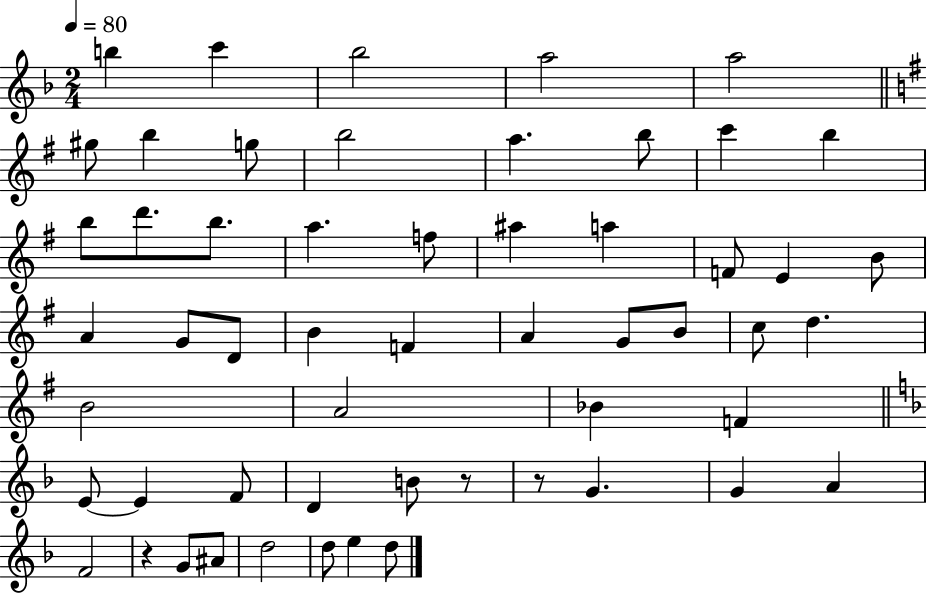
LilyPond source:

{
  \clef treble
  \numericTimeSignature
  \time 2/4
  \key f \major
  \tempo 4 = 80
  b''4 c'''4 | bes''2 | a''2 | a''2 | \break \bar "||" \break \key e \minor gis''8 b''4 g''8 | b''2 | a''4. b''8 | c'''4 b''4 | \break b''8 d'''8. b''8. | a''4. f''8 | ais''4 a''4 | f'8 e'4 b'8 | \break a'4 g'8 d'8 | b'4 f'4 | a'4 g'8 b'8 | c''8 d''4. | \break b'2 | a'2 | bes'4 f'4 | \bar "||" \break \key f \major e'8~ e'4 f'8 | d'4 b'8 r8 | r8 g'4. | g'4 a'4 | \break f'2 | r4 g'8 ais'8 | d''2 | d''8 e''4 d''8 | \break \bar "|."
}